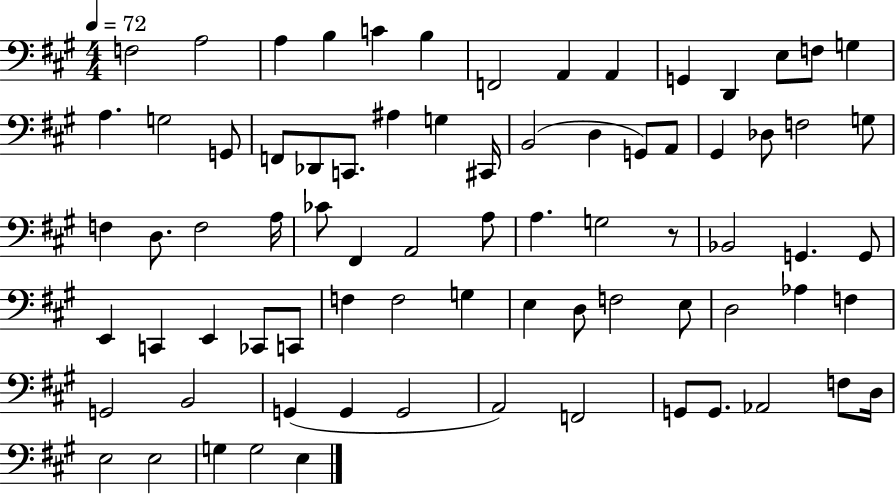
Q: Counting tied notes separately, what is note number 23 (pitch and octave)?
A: C#2